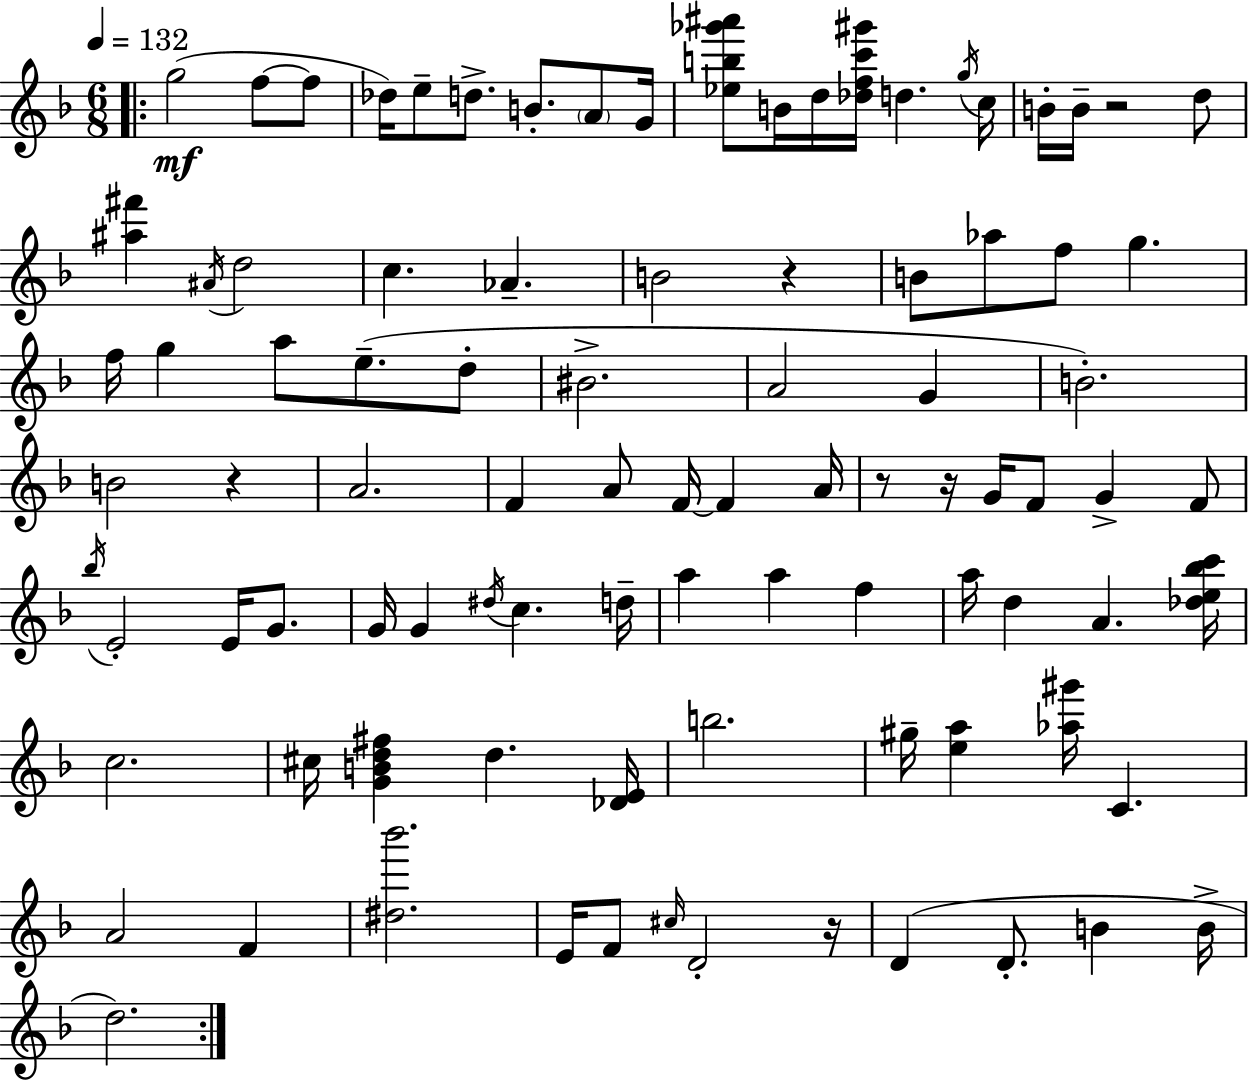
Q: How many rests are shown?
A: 6